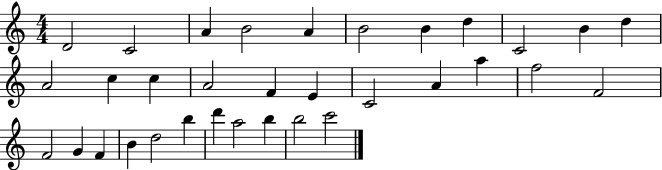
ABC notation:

X:1
T:
M:4/4
L:1/8
K:C
D4 C4 | A2 B4 A2 | B4 B2 d2 | C4 B2 d2 |
A4 c2 c2 | A4 F2 E2 | C4 A2 a2 | f4 F4 |
F4 G2 F2 | B2 d4 b2 | d'2 a4 b2 | b4 c'4 |]